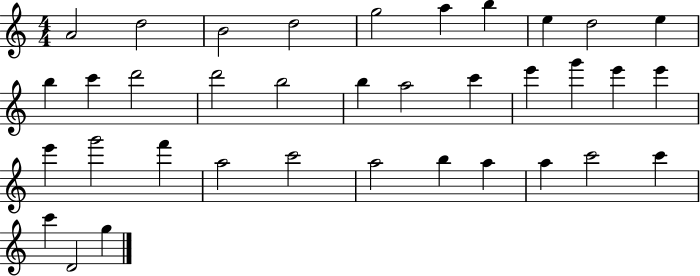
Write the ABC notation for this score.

X:1
T:
M:4/4
L:1/8
K:C
A4 d4 | B4 d4 | g4 a2 b2 | e2 d4 e2 |
b2 c'2 d'4 | d'4 b4 | b2 a4 c'2 | e'2 g'2 e'2 e'2 |
e'2 g'4 f'2 | a4 c'4 | a4 b2 a2 | a2 c'4 c'2 |
c'2 D4 g2 |]